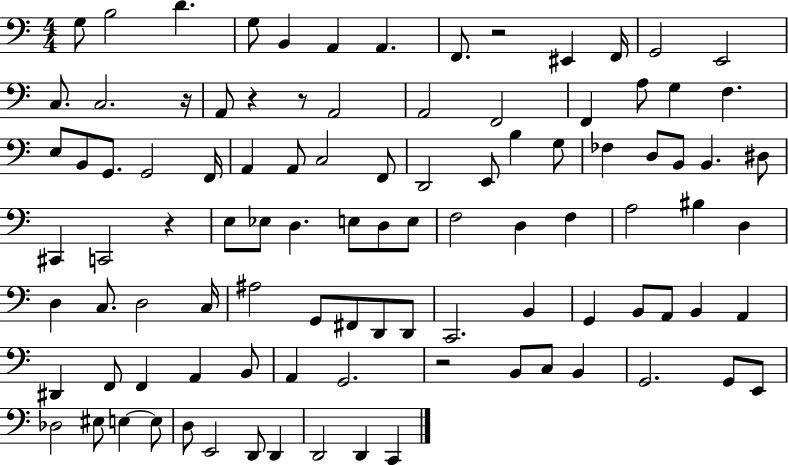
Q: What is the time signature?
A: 4/4